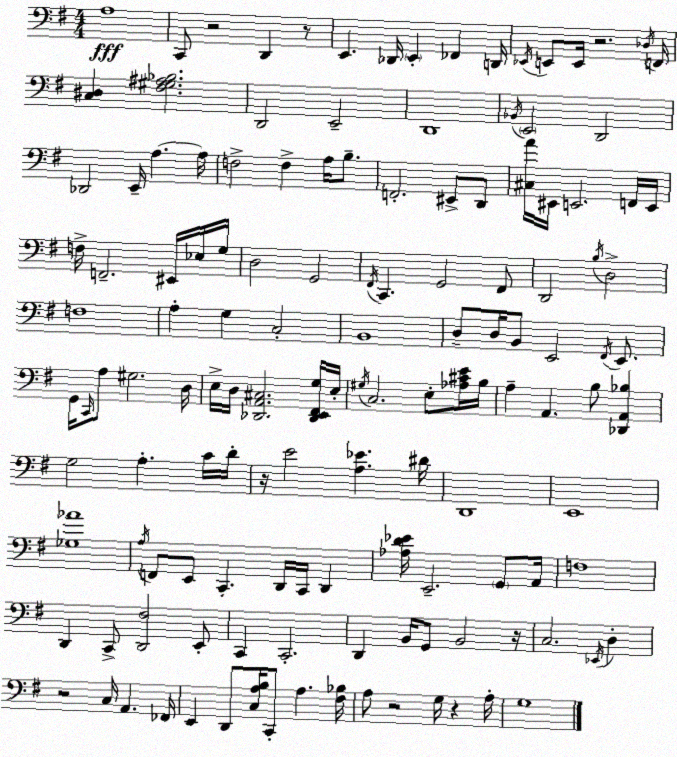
X:1
T:
M:4/4
L:1/8
K:G clef=bass
!fff!A,8 | C,, z4 D,,2 z | E,,3 _D,,/2 .E,,2 _F,,2 =D,,/2 | {/_E,,/2} =E,, =E,,/2 z6 {/_D,/2} =F,,/2 |
[C,^D,]2 [F,^G,^A,_B,]6 | D,,4 !tenuto!E,,4 | D,,8 | {/_B,,/2} E,,4 D,,4 |
_D,,4 !tenuto!E,,/2 A,3- A,/2 | !accent!=F,4 !accent!=F,2 A,/2 !tenuto!B,3/2 | .=F,,6 !accent!^E,, D,, | [^C,A]/2 ^E,,/2 =E,,6 =F,,/2 =E,,/2 |
!accent!=F,/2 !tenuto!=F,,6 ^E,,/2 _E,/2 G,/2 | D,4 G,,4 | {/F,,/2} C,,3 G,,4 F,, | D,,4 {/B,/2} !accent!D,4 |
=F,8 | .A,2 G,2 .C,4 | B,,8 | !tenuto!D, D,/2 B,, E,,4 {/F,,/2} E,,3/2 |
G,,/2 {C,,/2} A, ^G,6 D,/2 | !accent!E,/2 D,/2 [_D,,A,,^C,]6 [_D,,E,,F,,G,]/2 .E,/2 | {/^G,/2} C,6 .E, [_A,^CE]/2 B,/2 | !tenuto!A,2 A,,3 B, [_D,,A,,_B,]2 |
G,4 .A,3 C/2 .D/2 | z/2 E4 [A,_E]3 ^D/2 | D,,8 | E,,8 |
[_G,_A]8 | {/A,/2} =F,, E,, .C,,3 D,,/2 C,,/2 D,,2 | [_A,D_E]/2 !tenuto!=E,,6 G,, =A,,/2 | =F,8 |
D,,2 !accent!C,, [D,,F,]4 .E,, | C,,2 .C,,6 | D,,2 B,,/2 G,, B,,4 z/2 | C,6 {/_E,,/2} .D,2 |
z4 C,/2 A,,3 _F,,/2 | E,,2 D,, [C,A,B,]/2 .C,, A,3 [F,_B,]/2 | A, z4 G,/2 z2 .A,/2 | G,8 |]